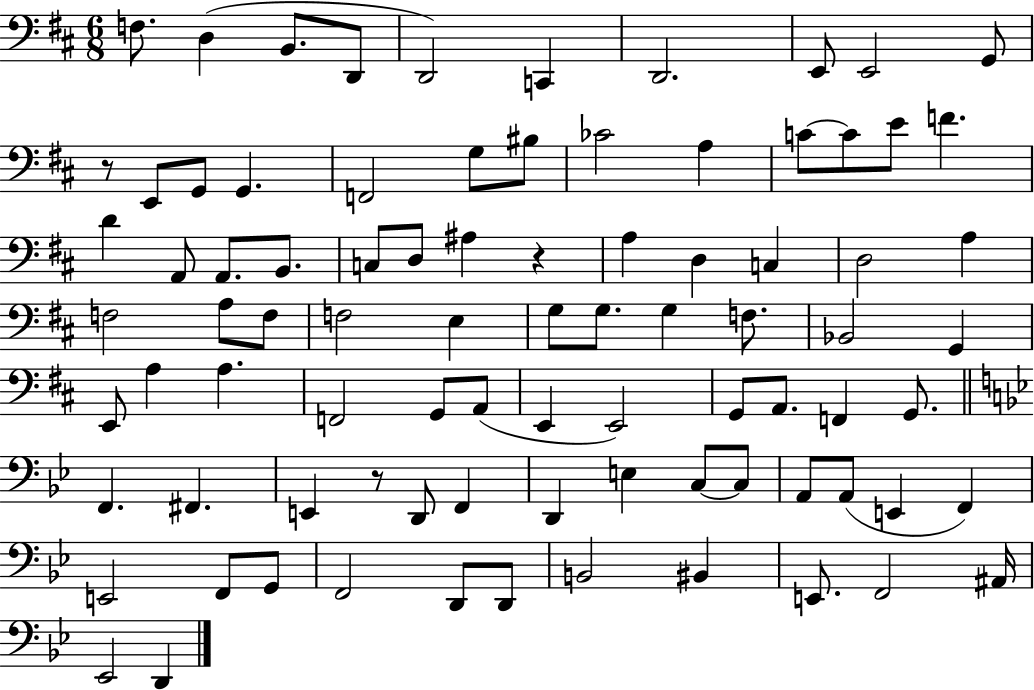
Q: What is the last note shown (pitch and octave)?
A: D2